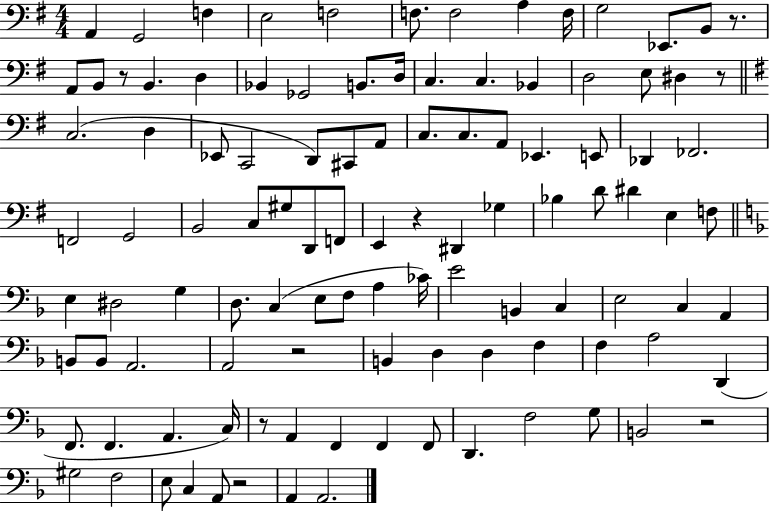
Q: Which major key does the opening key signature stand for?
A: G major